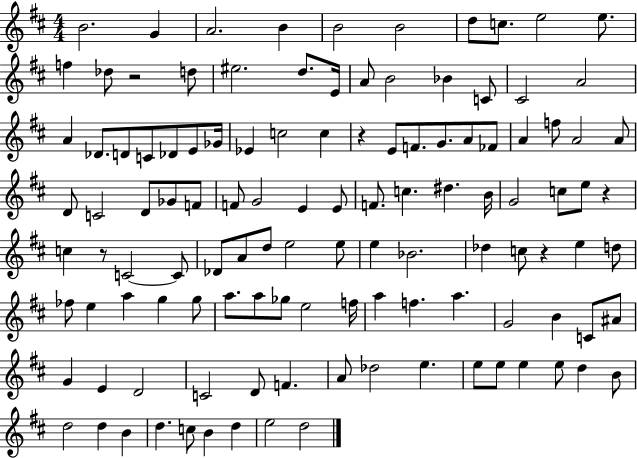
B4/h. G4/q A4/h. B4/q B4/h B4/h D5/e C5/e. E5/h E5/e. F5/q Db5/e R/h D5/e E#5/h. D5/e. E4/s A4/e B4/h Bb4/q C4/e C#4/h A4/h A4/q Db4/e. D4/e C4/e Db4/e E4/e Gb4/s Eb4/q C5/h C5/q R/q E4/e F4/e. G4/e. A4/e Fb4/e A4/q F5/e A4/h A4/e D4/e C4/h D4/e Gb4/e F4/e F4/e G4/h E4/q E4/e F4/e. C5/q. D#5/q. B4/s G4/h C5/e E5/e R/q C5/q R/e C4/h C4/e Db4/e A4/e D5/e E5/h E5/e E5/q Bb4/h. Db5/q C5/e R/q E5/q D5/e Fb5/e E5/q A5/q G5/q G5/e A5/e. A5/e Gb5/e E5/h F5/s A5/q F5/q. A5/q. G4/h B4/q C4/e A#4/e G4/q E4/q D4/h C4/h D4/e F4/q. A4/e Db5/h E5/q. E5/e E5/e E5/q E5/e D5/q B4/e D5/h D5/q B4/q D5/q. C5/e B4/q D5/q E5/h D5/h